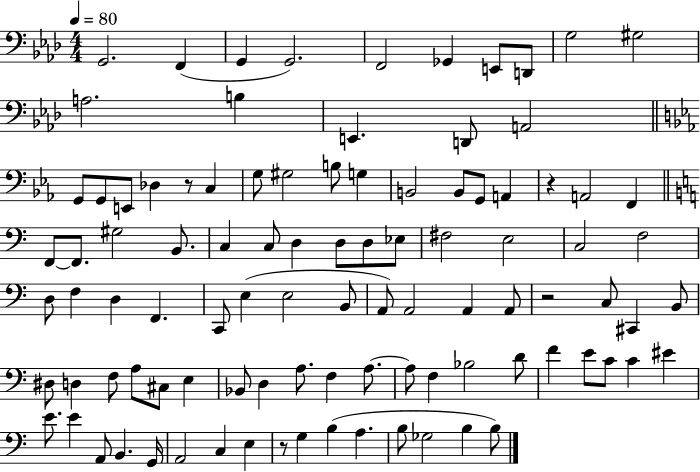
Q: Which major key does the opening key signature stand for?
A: Ab major